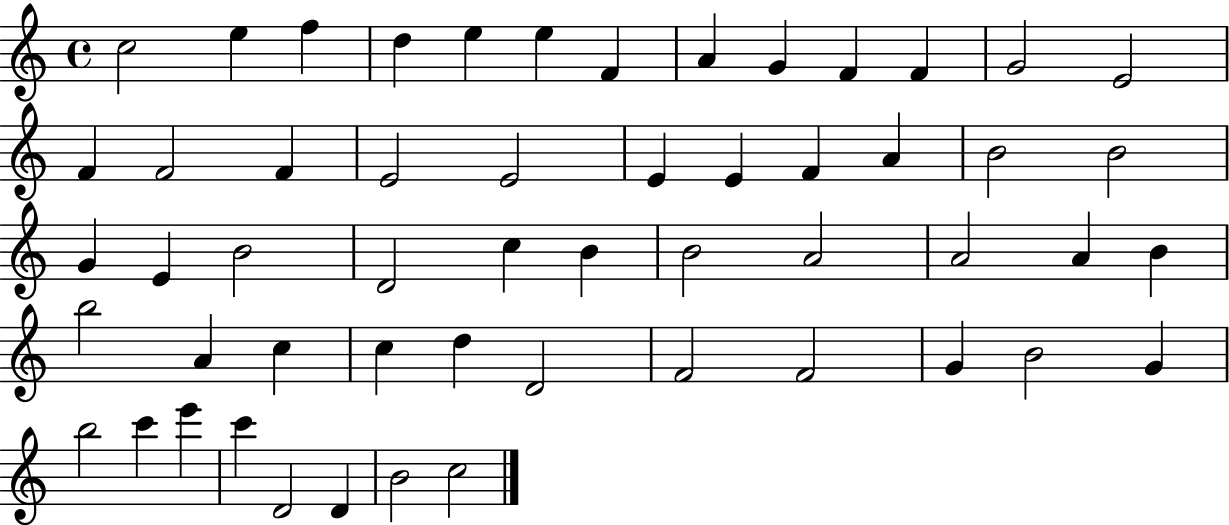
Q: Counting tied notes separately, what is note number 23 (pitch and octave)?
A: B4